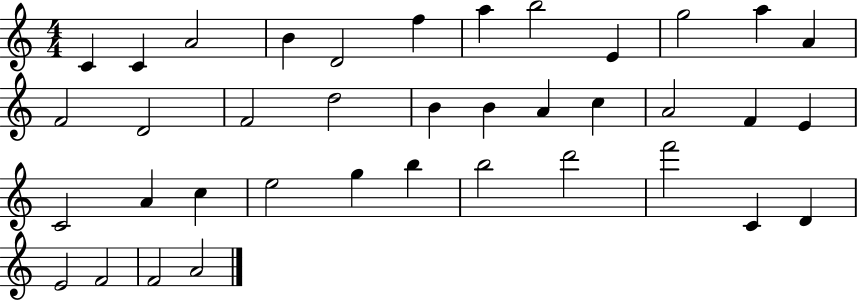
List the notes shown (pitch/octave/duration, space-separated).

C4/q C4/q A4/h B4/q D4/h F5/q A5/q B5/h E4/q G5/h A5/q A4/q F4/h D4/h F4/h D5/h B4/q B4/q A4/q C5/q A4/h F4/q E4/q C4/h A4/q C5/q E5/h G5/q B5/q B5/h D6/h F6/h C4/q D4/q E4/h F4/h F4/h A4/h